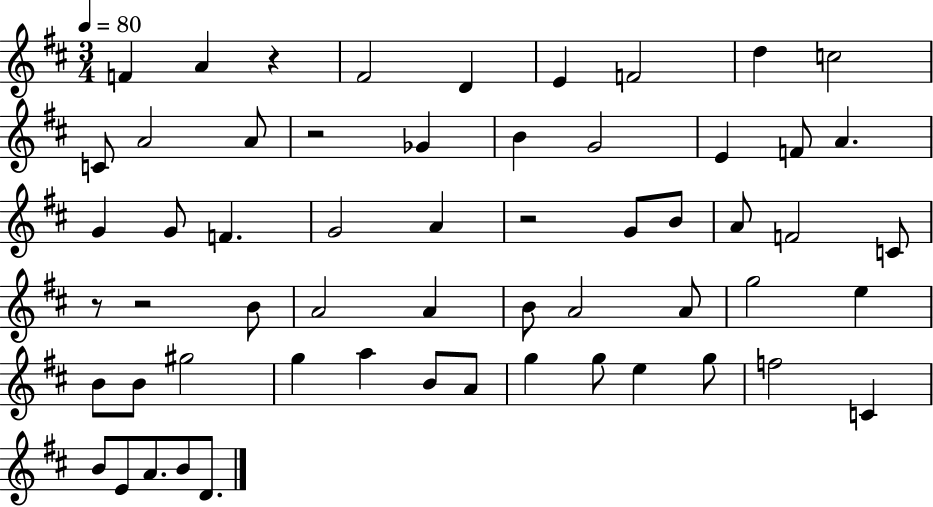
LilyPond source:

{
  \clef treble
  \numericTimeSignature
  \time 3/4
  \key d \major
  \tempo 4 = 80
  f'4 a'4 r4 | fis'2 d'4 | e'4 f'2 | d''4 c''2 | \break c'8 a'2 a'8 | r2 ges'4 | b'4 g'2 | e'4 f'8 a'4. | \break g'4 g'8 f'4. | g'2 a'4 | r2 g'8 b'8 | a'8 f'2 c'8 | \break r8 r2 b'8 | a'2 a'4 | b'8 a'2 a'8 | g''2 e''4 | \break b'8 b'8 gis''2 | g''4 a''4 b'8 a'8 | g''4 g''8 e''4 g''8 | f''2 c'4 | \break b'8 e'8 a'8. b'8 d'8. | \bar "|."
}